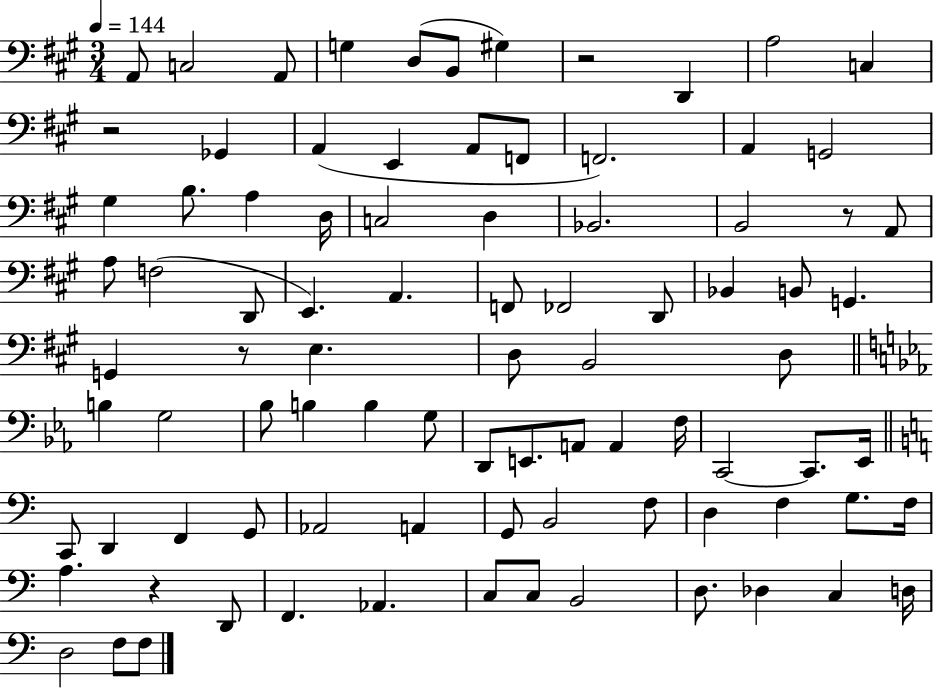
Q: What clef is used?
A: bass